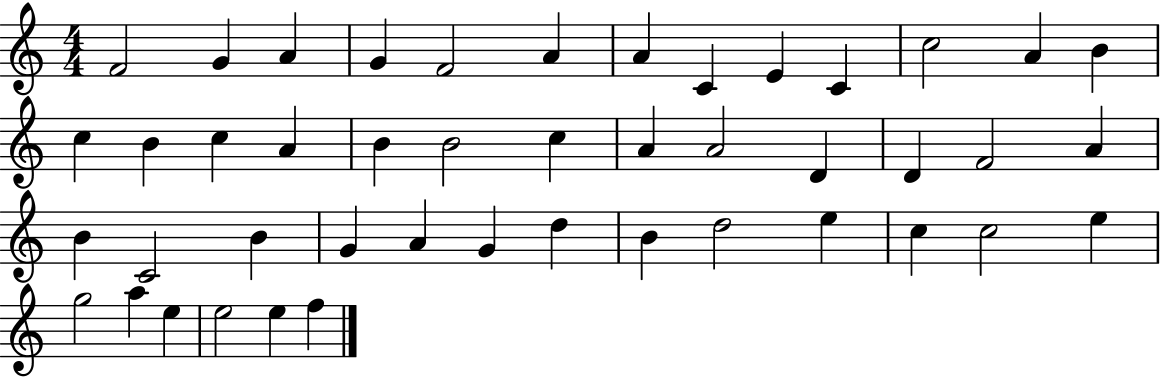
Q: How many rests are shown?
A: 0